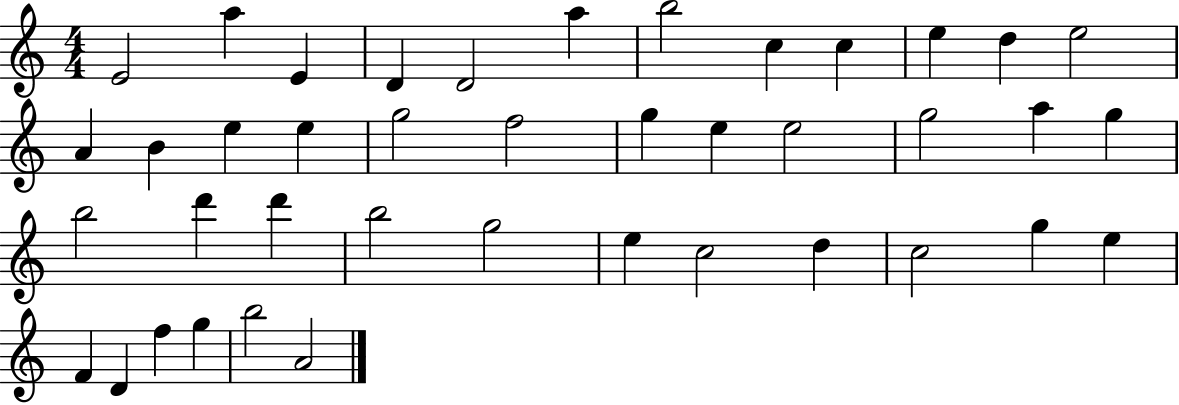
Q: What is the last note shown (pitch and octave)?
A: A4